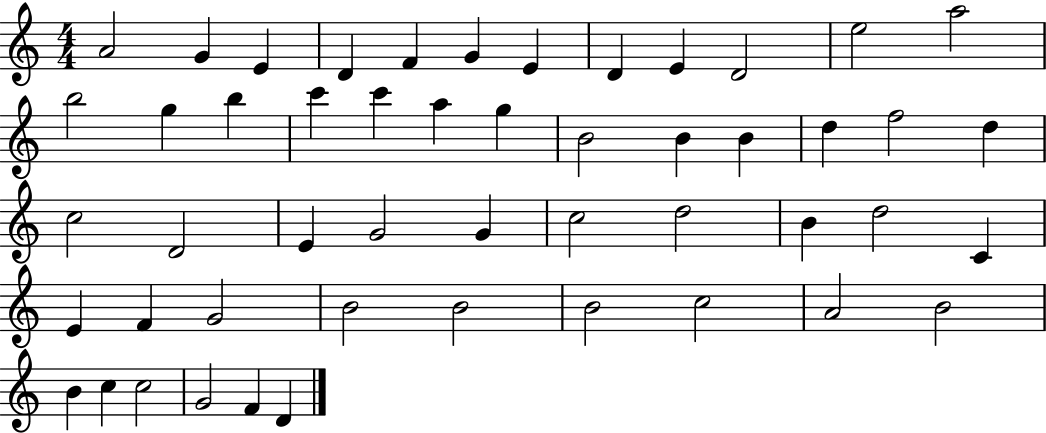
{
  \clef treble
  \numericTimeSignature
  \time 4/4
  \key c \major
  a'2 g'4 e'4 | d'4 f'4 g'4 e'4 | d'4 e'4 d'2 | e''2 a''2 | \break b''2 g''4 b''4 | c'''4 c'''4 a''4 g''4 | b'2 b'4 b'4 | d''4 f''2 d''4 | \break c''2 d'2 | e'4 g'2 g'4 | c''2 d''2 | b'4 d''2 c'4 | \break e'4 f'4 g'2 | b'2 b'2 | b'2 c''2 | a'2 b'2 | \break b'4 c''4 c''2 | g'2 f'4 d'4 | \bar "|."
}